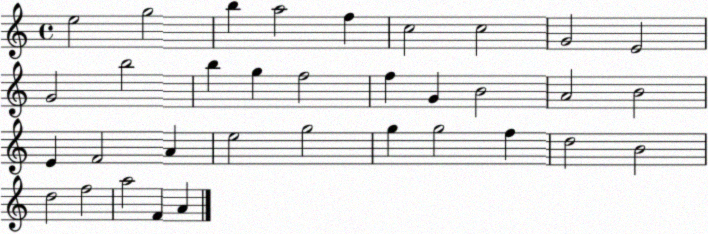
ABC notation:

X:1
T:
M:C
L:1/8
K:C
e4 g4 | b2 a4 f2 | c4 c4 | G4 E4 |
G4 b4 | b2 g2 f4 | f2 G2 B4 | A4 B4 |
E2 F4 A2 | e4 g4 | g2 g4 f2 | d4 B4 |
d4 f4 | a4 F2 A2 |]